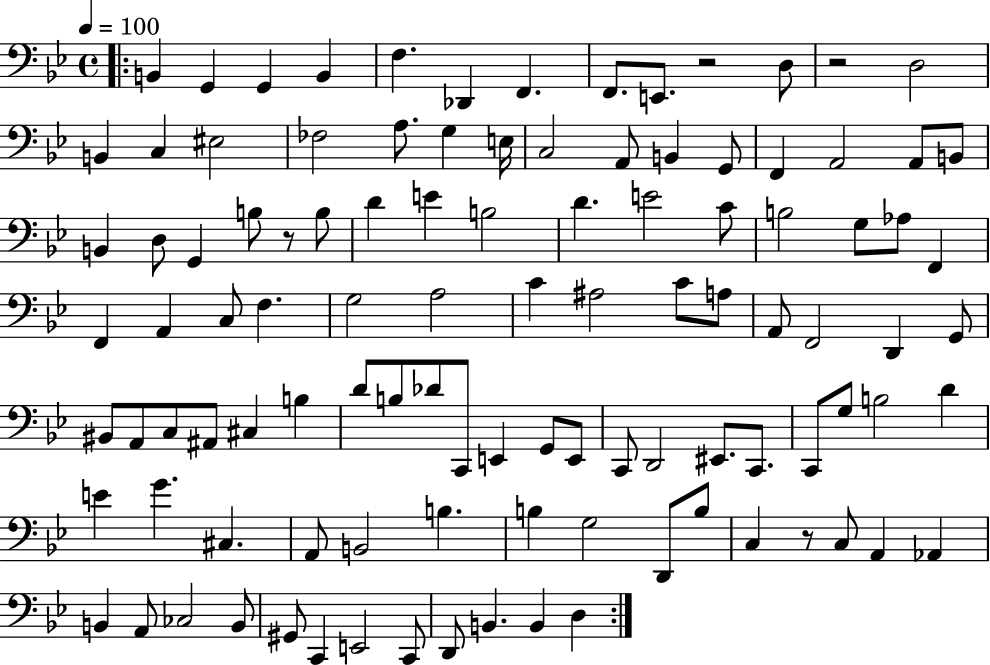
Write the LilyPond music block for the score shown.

{
  \clef bass
  \time 4/4
  \defaultTimeSignature
  \key bes \major
  \tempo 4 = 100
  \repeat volta 2 { \bar ".|:" b,4 g,4 g,4 b,4 | f4. des,4 f,4. | f,8. e,8. r2 d8 | r2 d2 | \break b,4 c4 eis2 | fes2 a8. g4 e16 | c2 a,8 b,4 g,8 | f,4 a,2 a,8 b,8 | \break b,4 d8 g,4 b8 r8 b8 | d'4 e'4 b2 | d'4. e'2 c'8 | b2 g8 aes8 f,4 | \break f,4 a,4 c8 f4. | g2 a2 | c'4 ais2 c'8 a8 | a,8 f,2 d,4 g,8 | \break bis,8 a,8 c8 ais,8 cis4 b4 | d'8 b8 des'8 c,8 e,4 g,8 e,8 | c,8 d,2 eis,8. c,8. | c,8 g8 b2 d'4 | \break e'4 g'4. cis4. | a,8 b,2 b4. | b4 g2 d,8 b8 | c4 r8 c8 a,4 aes,4 | \break b,4 a,8 ces2 b,8 | gis,8 c,4 e,2 c,8 | d,8 b,4. b,4 d4 | }
}